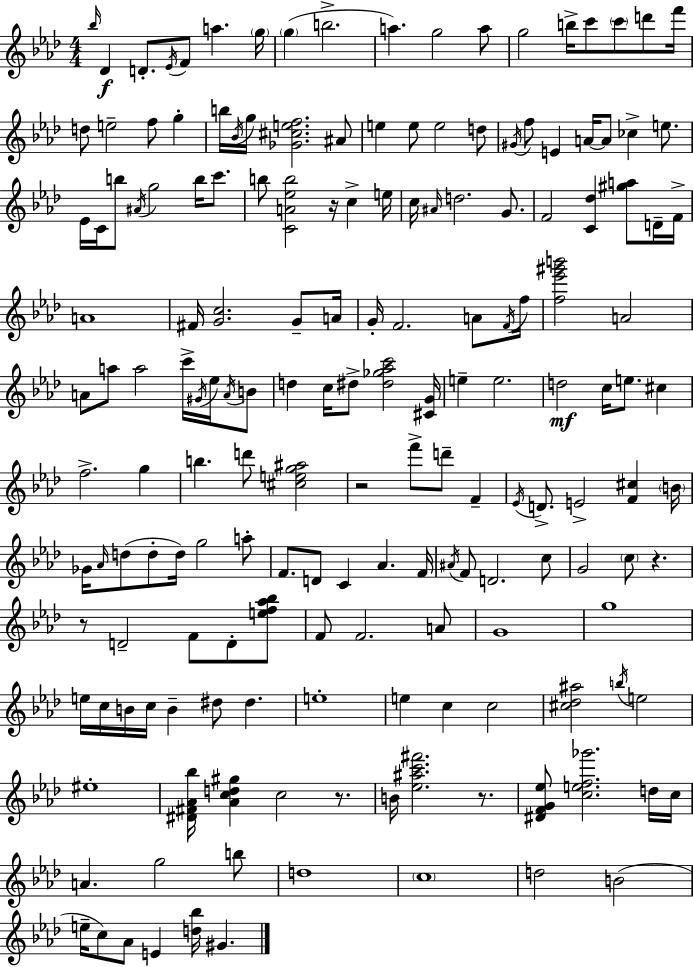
{Bb5/s} Db4/q D4/e. {Eb4/s} F4/e A5/q. G5/s G5/q B5/h. A5/q. G5/h A5/e G5/h B5/s C6/e C6/e D6/e F6/s D5/e E5/h F5/e G5/q B5/s {Bb4/s} G5/s [Gb4,C#5,E5,F5]/h. A#4/e E5/q E5/e E5/h D5/e {G#4/s} F5/e E4/q A4/s A4/e Cb5/q E5/e. Eb4/s C4/s B5/e {A#4/s} G5/h B5/s C6/e. B5/e [C4,A4,Eb5,B5]/h R/s C5/q E5/s C5/s {A#4/s} D5/h. G4/e. F4/h [C4,Db5]/q [G#5,A5]/e D4/s F4/s A4/w F#4/s [G4,C5]/h. G4/e A4/s G4/s F4/h. A4/e {F4/s} F5/s [F5,Eb6,G#6,B6]/h A4/h A4/e A5/e A5/h C6/s {G#4/s} Eb5/s {A4/s} B4/e D5/q C5/s D#5/e [D#5,Gb5,Ab5,C6]/h [C#4,G4]/s E5/q E5/h. D5/h C5/s E5/e. C#5/q F5/h. G5/q B5/q. D6/e [C#5,E5,G5,A#5]/h R/h F6/e D6/e F4/q {Eb4/s} D4/e. E4/h [F4,C#5]/q B4/s Gb4/s {Ab4/s} D5/e D5/e D5/s G5/h A5/e F4/e. D4/e C4/q Ab4/q. F4/s {A#4/s} F4/e D4/h. C5/e G4/h C5/e R/q. R/e D4/h F4/e D4/e [E5,F5,Ab5,Bb5]/e F4/e F4/h. A4/e G4/w G5/w E5/s C5/s B4/s C5/s B4/q D#5/e D#5/q. E5/w E5/q C5/q C5/h [C#5,Db5,A#5]/h {B5/s} E5/h E#5/w [D#4,F#4,Ab4,Bb5]/s [Ab4,C5,D5,G#5]/q C5/h R/e. B4/s [Eb5,A#5,C6,F#6]/h. R/e. [D#4,F4,G4,Eb5]/e [C5,E5,F5,Gb6]/h. D5/s C5/s A4/q. G5/h B5/e D5/w C5/w D5/h B4/h E5/s C5/e Ab4/e E4/q [D5,Bb5]/s G#4/q.